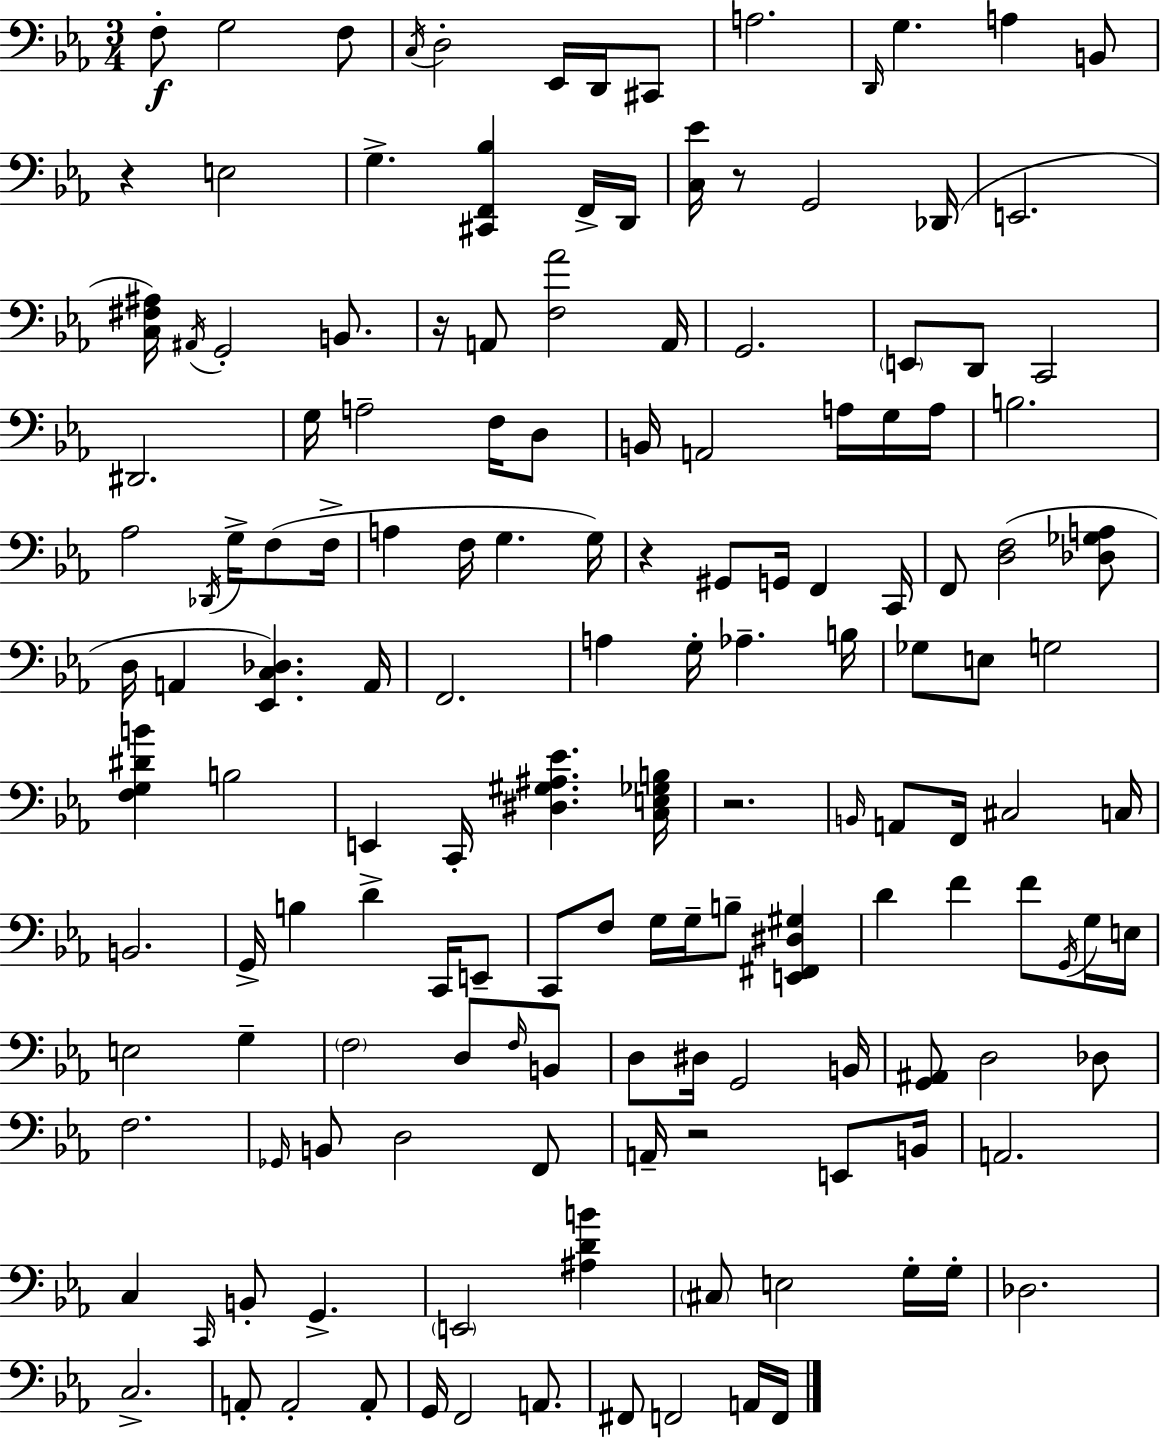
X:1
T:
M:3/4
L:1/8
K:Cm clef=bass
!f!.F, G,4 F, | {/C,/2} .D,4 E,,/2 D,,/2 ^C,, | =A,6 | {D,,/2} G,3 =A,2 =B,, |
z2 =E,4 | !accent!G,3 [^C,,F,,B,]2 !accent!F,,/2 D,,/2 | [C,E]/2 z G,,4 (_D,,/2 | =E,,6 |
[C,^F,^A,]/2) {/^A,,/2} .G,,4 =B,,3/2 | z/2 =A,, [F,_A]4 =A,,/2 | G,,6 | =E,, D,, C,,4 |
^D,,6 | G,/2 !tenuto!=A,4 F,/2 D, | =B,,/2 =A,,4 =A,/2 G,/2 =A,/2 | =B,6 |
A,4 {/_D,,/2} !accent!G,/2 (F, !accent!F,/2 | =A,2 F,/2 G,3 G,/2) | z2 ^G,, =G,,/2 F,,2 C,,/2 | F,, ([D,F,]4 [_D,_G,=A,] |
D,/2 =A,,2 [E,,C,_D,]3) =A,,/2 | F,,6 | =A,2 .G,/2 !tenuto!_A,3 =B,/2 | _G, =E, =G,4 |
[F,G,^D=B]2 =B,4 | =E,,2 .C,,/2 [^D,^G,^A,_E]3 [C,=E,_G,=B,]/2 | z6 | {=B,,/2} =A,, F,,/2 ^C,4 =C,/2 |
=B,,6 | !accent!G,,/2 =B,2 !accent!D2 C,,/2 !tenuto!=E,, | C,, F, G,/2 !tenuto!G,/2 !tenuto!=B, [=E,,^F,,^D,^G,]2 | D2 F2 F {/G,,/2} G,/2 =E,/2 |
=E,4 !tenuto!G,2 | F,4 D, {F,/2} =B,, | D, ^D,/2 G,,4 =B,,/2 | [G,,^A,,] D,4 _D, |
F,6 | {_G,,/2} =B,, D,4 F,, | !tenuto!=A,,/2 z4 =E,, =B,,/2 | =A,,6 |
C,2 {C,,/2} .=B,, !accent!G,,3 | =E,,4 [^A,D=B]2 | ^C, =E,4 .G,/2 .G,/2 | _D,6 |
!accent!C,6 | .=A,, .=A,,4 .=A,, | G,,/2 F,,4 =A,,3/2 | ^F,, =F,,4 =A,,/2 =F,,/2 |]